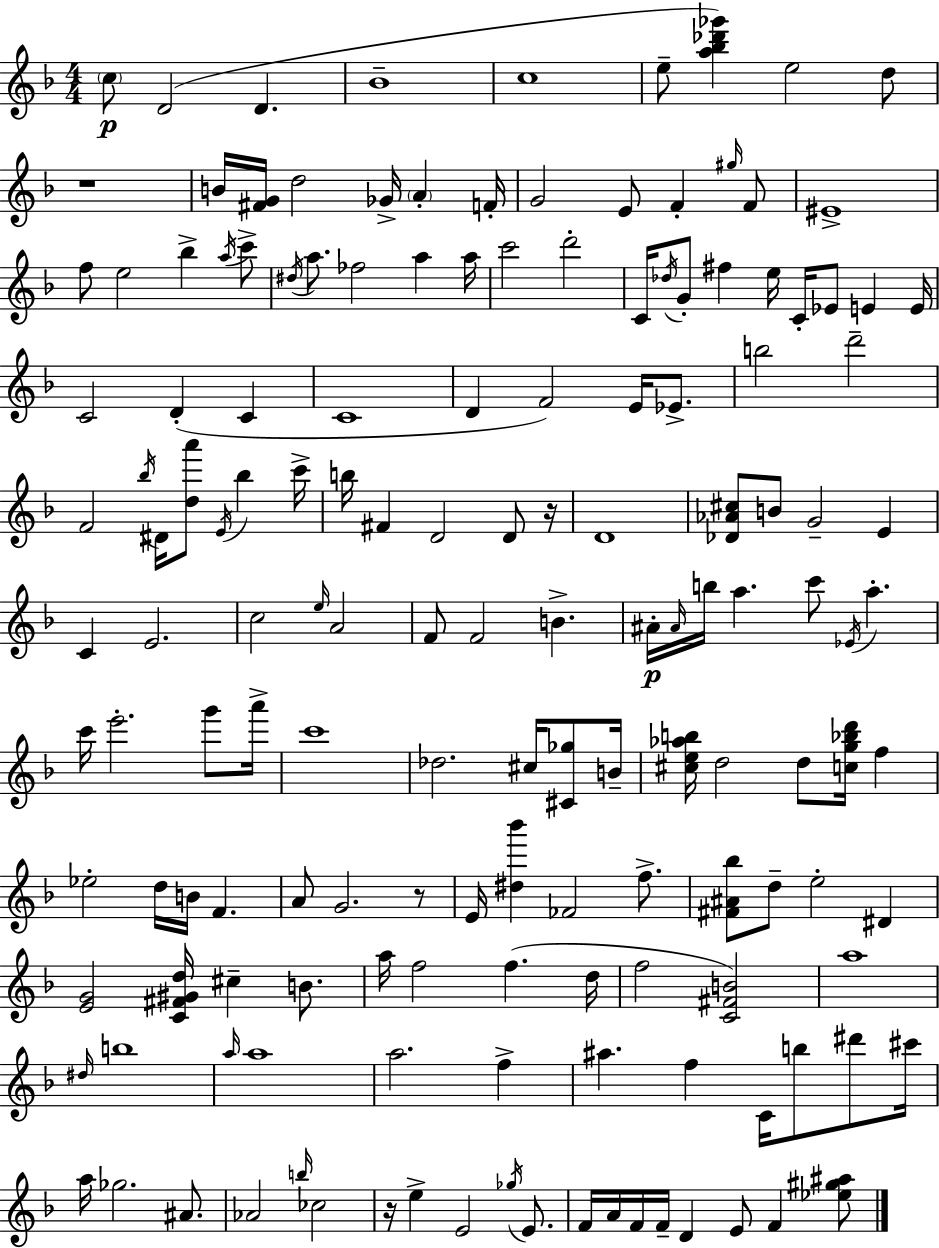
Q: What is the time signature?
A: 4/4